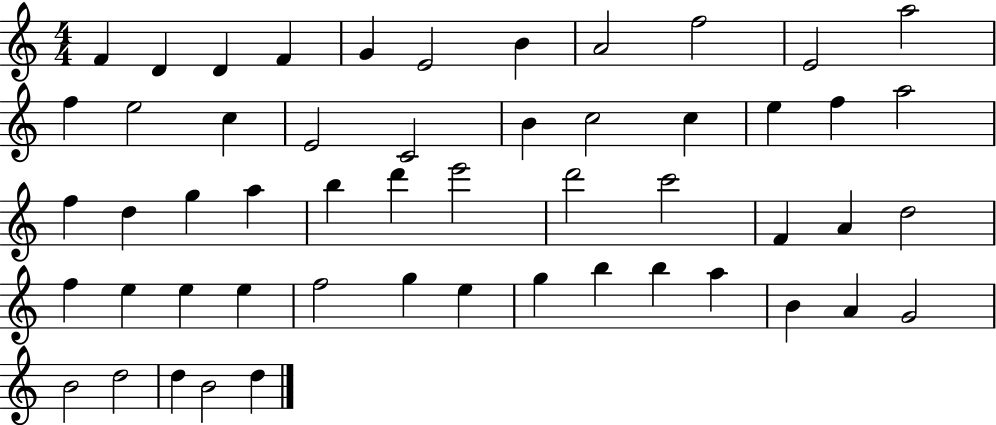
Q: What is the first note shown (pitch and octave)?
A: F4